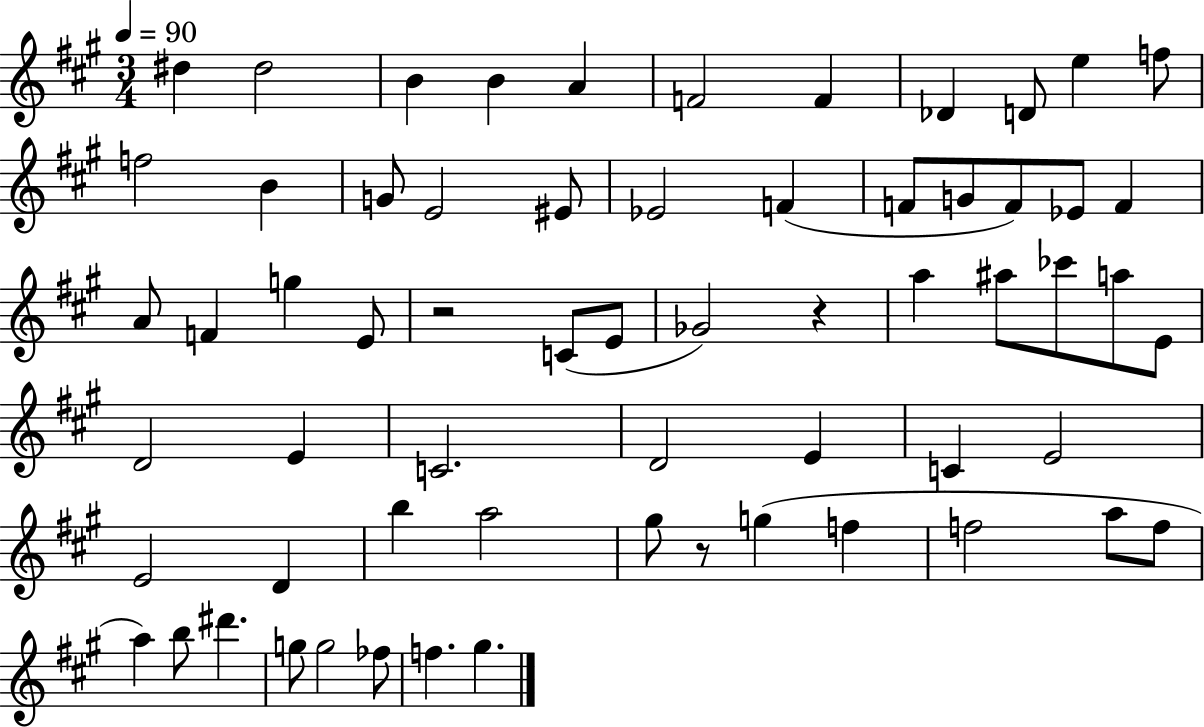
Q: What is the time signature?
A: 3/4